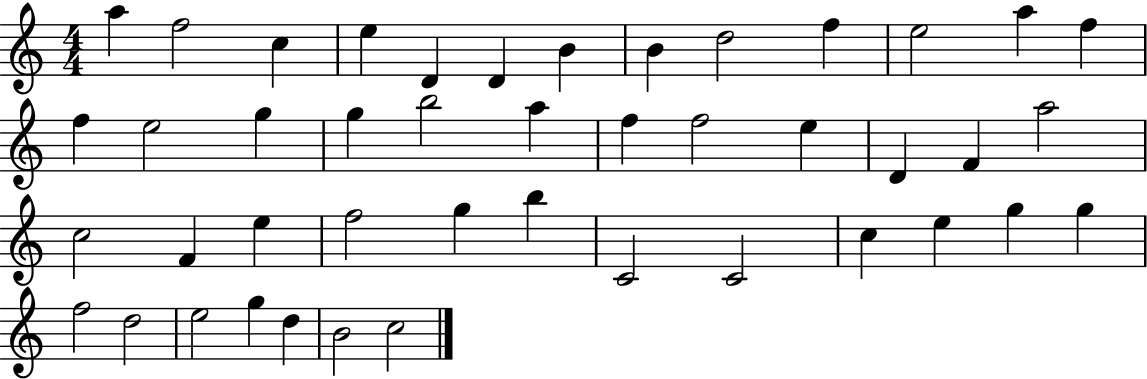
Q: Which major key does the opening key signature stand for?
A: C major